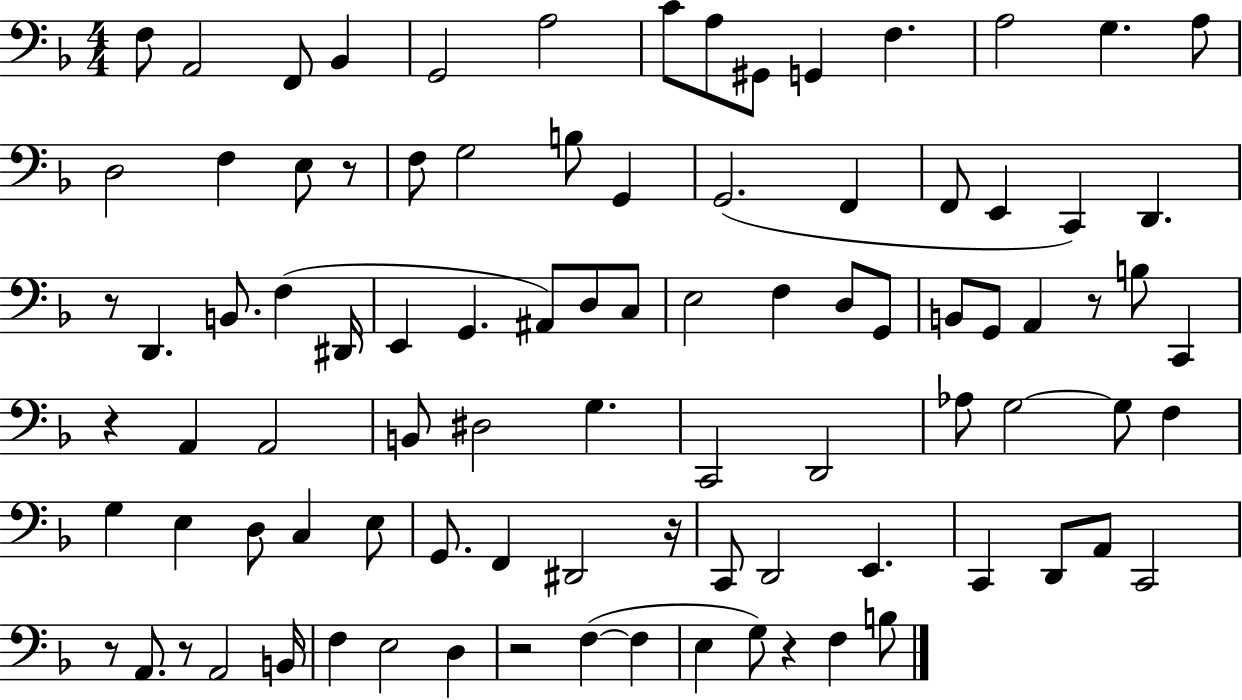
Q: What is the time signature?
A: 4/4